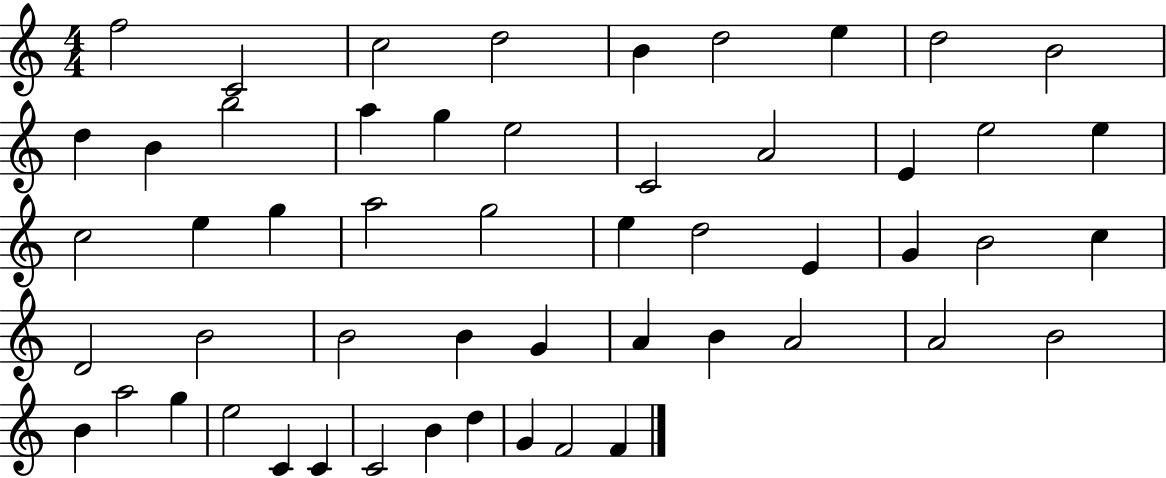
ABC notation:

X:1
T:
M:4/4
L:1/8
K:C
f4 C4 | c4 d4 | B2 d4 e2 | d4 B4 |
d2 B2 b4 | a2 g2 e4 | C4 A4 | E2 e4 e2 |
c4 e2 g2 | a4 g4 | e2 d4 E2 | G2 B4 c2 |
D4 B4 | B4 B2 G2 | A2 B2 A4 | A4 B4 |
B2 a4 g2 | e4 C2 C2 | C4 B2 d2 | G2 F4 F2 |]